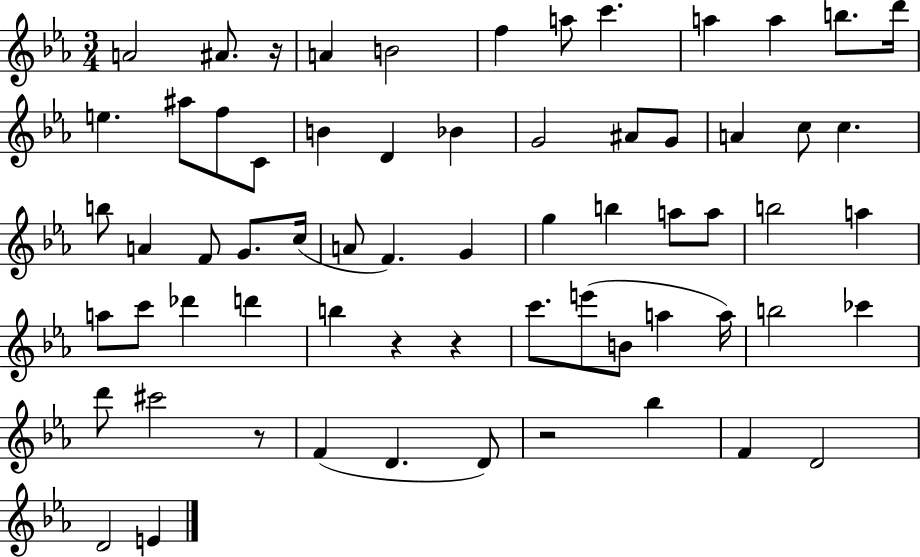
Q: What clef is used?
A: treble